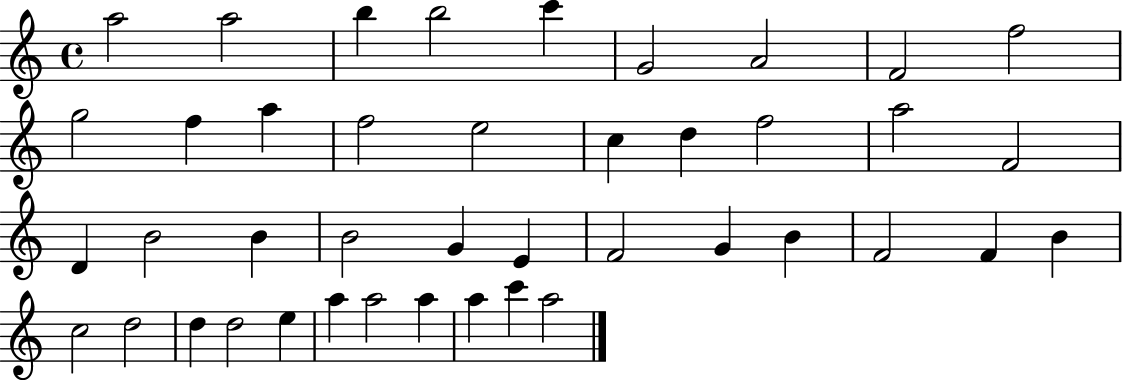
{
  \clef treble
  \time 4/4
  \defaultTimeSignature
  \key c \major
  a''2 a''2 | b''4 b''2 c'''4 | g'2 a'2 | f'2 f''2 | \break g''2 f''4 a''4 | f''2 e''2 | c''4 d''4 f''2 | a''2 f'2 | \break d'4 b'2 b'4 | b'2 g'4 e'4 | f'2 g'4 b'4 | f'2 f'4 b'4 | \break c''2 d''2 | d''4 d''2 e''4 | a''4 a''2 a''4 | a''4 c'''4 a''2 | \break \bar "|."
}